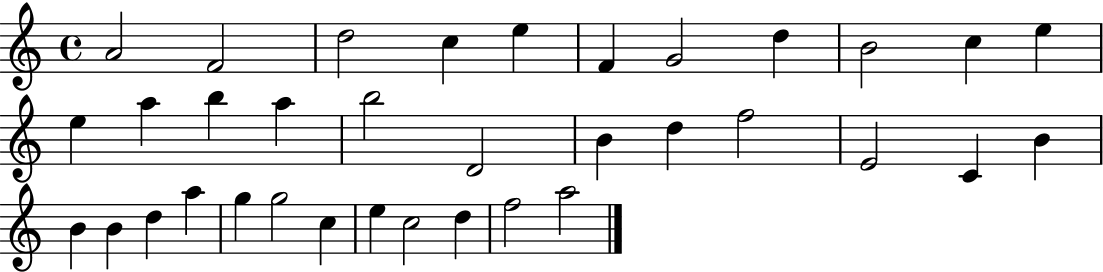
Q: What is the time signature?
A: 4/4